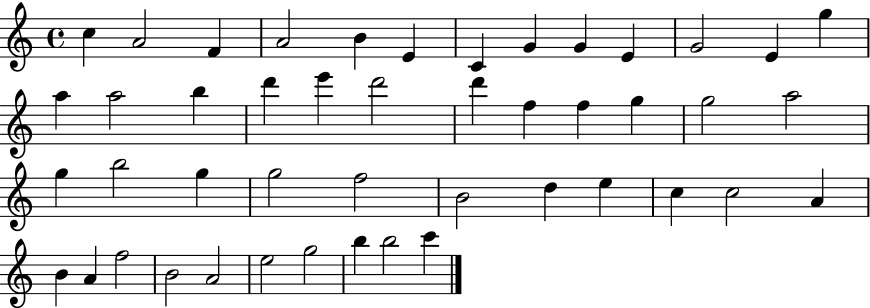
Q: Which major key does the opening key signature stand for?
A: C major